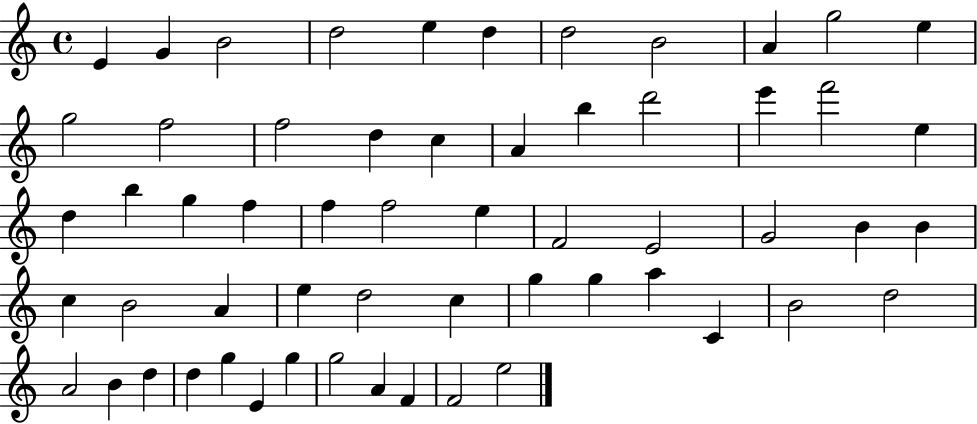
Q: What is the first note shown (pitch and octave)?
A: E4